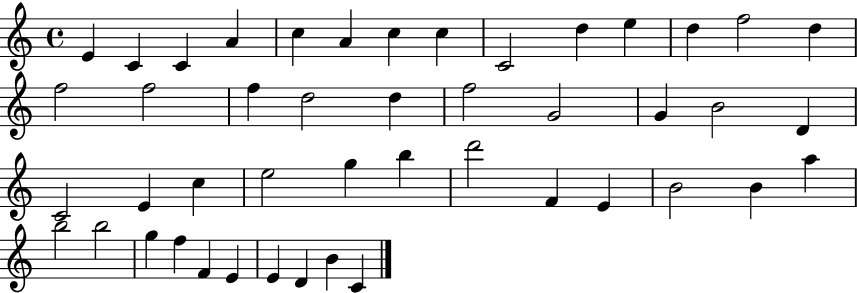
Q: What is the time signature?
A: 4/4